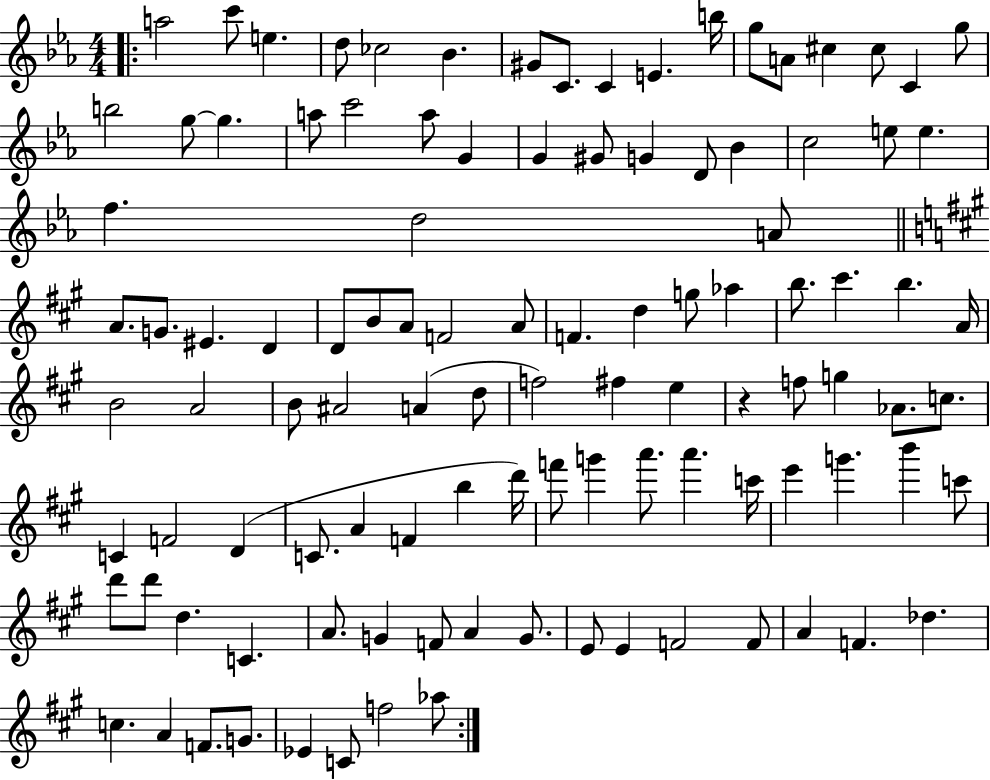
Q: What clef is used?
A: treble